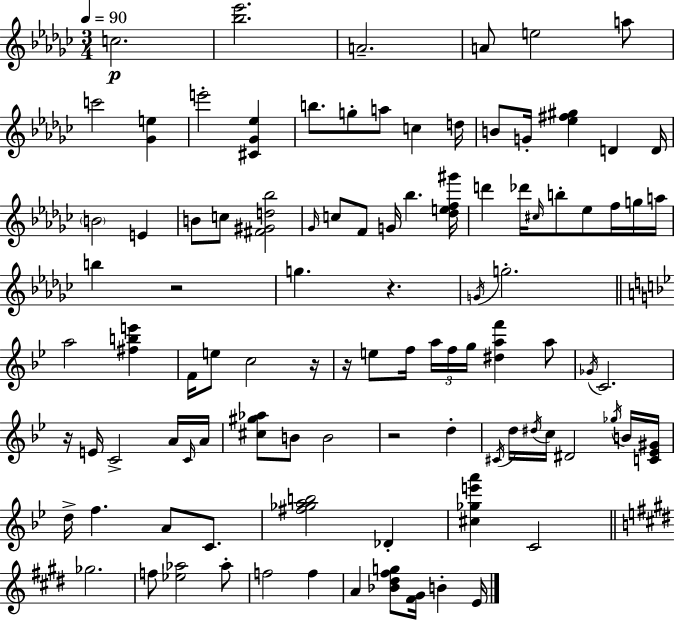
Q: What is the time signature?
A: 3/4